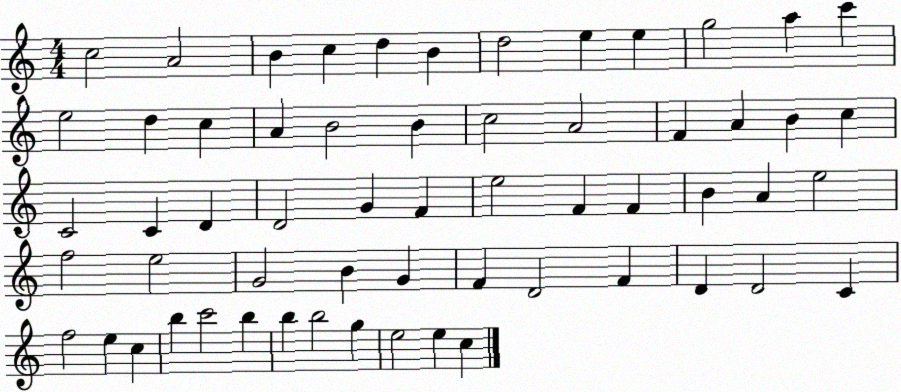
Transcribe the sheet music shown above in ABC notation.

X:1
T:
M:4/4
L:1/8
K:C
c4 A4 | B2 c2 d2 B2 | d4 e2 e2 | g4 a2 c'2 |
e4 d2 c2 | A2 B4 B2 | c4 A4 | F2 A2 B2 c2 |
C4 C2 D2 | D4 G2 F2 | e4 F2 F2 | B2 A2 e4 |
f4 e4 | G4 B2 G2 | F2 D4 F2 | D2 D4 C2 |
f4 e2 c2 | b2 c'4 b2 | b2 b4 g2 | e4 e2 c2 |]